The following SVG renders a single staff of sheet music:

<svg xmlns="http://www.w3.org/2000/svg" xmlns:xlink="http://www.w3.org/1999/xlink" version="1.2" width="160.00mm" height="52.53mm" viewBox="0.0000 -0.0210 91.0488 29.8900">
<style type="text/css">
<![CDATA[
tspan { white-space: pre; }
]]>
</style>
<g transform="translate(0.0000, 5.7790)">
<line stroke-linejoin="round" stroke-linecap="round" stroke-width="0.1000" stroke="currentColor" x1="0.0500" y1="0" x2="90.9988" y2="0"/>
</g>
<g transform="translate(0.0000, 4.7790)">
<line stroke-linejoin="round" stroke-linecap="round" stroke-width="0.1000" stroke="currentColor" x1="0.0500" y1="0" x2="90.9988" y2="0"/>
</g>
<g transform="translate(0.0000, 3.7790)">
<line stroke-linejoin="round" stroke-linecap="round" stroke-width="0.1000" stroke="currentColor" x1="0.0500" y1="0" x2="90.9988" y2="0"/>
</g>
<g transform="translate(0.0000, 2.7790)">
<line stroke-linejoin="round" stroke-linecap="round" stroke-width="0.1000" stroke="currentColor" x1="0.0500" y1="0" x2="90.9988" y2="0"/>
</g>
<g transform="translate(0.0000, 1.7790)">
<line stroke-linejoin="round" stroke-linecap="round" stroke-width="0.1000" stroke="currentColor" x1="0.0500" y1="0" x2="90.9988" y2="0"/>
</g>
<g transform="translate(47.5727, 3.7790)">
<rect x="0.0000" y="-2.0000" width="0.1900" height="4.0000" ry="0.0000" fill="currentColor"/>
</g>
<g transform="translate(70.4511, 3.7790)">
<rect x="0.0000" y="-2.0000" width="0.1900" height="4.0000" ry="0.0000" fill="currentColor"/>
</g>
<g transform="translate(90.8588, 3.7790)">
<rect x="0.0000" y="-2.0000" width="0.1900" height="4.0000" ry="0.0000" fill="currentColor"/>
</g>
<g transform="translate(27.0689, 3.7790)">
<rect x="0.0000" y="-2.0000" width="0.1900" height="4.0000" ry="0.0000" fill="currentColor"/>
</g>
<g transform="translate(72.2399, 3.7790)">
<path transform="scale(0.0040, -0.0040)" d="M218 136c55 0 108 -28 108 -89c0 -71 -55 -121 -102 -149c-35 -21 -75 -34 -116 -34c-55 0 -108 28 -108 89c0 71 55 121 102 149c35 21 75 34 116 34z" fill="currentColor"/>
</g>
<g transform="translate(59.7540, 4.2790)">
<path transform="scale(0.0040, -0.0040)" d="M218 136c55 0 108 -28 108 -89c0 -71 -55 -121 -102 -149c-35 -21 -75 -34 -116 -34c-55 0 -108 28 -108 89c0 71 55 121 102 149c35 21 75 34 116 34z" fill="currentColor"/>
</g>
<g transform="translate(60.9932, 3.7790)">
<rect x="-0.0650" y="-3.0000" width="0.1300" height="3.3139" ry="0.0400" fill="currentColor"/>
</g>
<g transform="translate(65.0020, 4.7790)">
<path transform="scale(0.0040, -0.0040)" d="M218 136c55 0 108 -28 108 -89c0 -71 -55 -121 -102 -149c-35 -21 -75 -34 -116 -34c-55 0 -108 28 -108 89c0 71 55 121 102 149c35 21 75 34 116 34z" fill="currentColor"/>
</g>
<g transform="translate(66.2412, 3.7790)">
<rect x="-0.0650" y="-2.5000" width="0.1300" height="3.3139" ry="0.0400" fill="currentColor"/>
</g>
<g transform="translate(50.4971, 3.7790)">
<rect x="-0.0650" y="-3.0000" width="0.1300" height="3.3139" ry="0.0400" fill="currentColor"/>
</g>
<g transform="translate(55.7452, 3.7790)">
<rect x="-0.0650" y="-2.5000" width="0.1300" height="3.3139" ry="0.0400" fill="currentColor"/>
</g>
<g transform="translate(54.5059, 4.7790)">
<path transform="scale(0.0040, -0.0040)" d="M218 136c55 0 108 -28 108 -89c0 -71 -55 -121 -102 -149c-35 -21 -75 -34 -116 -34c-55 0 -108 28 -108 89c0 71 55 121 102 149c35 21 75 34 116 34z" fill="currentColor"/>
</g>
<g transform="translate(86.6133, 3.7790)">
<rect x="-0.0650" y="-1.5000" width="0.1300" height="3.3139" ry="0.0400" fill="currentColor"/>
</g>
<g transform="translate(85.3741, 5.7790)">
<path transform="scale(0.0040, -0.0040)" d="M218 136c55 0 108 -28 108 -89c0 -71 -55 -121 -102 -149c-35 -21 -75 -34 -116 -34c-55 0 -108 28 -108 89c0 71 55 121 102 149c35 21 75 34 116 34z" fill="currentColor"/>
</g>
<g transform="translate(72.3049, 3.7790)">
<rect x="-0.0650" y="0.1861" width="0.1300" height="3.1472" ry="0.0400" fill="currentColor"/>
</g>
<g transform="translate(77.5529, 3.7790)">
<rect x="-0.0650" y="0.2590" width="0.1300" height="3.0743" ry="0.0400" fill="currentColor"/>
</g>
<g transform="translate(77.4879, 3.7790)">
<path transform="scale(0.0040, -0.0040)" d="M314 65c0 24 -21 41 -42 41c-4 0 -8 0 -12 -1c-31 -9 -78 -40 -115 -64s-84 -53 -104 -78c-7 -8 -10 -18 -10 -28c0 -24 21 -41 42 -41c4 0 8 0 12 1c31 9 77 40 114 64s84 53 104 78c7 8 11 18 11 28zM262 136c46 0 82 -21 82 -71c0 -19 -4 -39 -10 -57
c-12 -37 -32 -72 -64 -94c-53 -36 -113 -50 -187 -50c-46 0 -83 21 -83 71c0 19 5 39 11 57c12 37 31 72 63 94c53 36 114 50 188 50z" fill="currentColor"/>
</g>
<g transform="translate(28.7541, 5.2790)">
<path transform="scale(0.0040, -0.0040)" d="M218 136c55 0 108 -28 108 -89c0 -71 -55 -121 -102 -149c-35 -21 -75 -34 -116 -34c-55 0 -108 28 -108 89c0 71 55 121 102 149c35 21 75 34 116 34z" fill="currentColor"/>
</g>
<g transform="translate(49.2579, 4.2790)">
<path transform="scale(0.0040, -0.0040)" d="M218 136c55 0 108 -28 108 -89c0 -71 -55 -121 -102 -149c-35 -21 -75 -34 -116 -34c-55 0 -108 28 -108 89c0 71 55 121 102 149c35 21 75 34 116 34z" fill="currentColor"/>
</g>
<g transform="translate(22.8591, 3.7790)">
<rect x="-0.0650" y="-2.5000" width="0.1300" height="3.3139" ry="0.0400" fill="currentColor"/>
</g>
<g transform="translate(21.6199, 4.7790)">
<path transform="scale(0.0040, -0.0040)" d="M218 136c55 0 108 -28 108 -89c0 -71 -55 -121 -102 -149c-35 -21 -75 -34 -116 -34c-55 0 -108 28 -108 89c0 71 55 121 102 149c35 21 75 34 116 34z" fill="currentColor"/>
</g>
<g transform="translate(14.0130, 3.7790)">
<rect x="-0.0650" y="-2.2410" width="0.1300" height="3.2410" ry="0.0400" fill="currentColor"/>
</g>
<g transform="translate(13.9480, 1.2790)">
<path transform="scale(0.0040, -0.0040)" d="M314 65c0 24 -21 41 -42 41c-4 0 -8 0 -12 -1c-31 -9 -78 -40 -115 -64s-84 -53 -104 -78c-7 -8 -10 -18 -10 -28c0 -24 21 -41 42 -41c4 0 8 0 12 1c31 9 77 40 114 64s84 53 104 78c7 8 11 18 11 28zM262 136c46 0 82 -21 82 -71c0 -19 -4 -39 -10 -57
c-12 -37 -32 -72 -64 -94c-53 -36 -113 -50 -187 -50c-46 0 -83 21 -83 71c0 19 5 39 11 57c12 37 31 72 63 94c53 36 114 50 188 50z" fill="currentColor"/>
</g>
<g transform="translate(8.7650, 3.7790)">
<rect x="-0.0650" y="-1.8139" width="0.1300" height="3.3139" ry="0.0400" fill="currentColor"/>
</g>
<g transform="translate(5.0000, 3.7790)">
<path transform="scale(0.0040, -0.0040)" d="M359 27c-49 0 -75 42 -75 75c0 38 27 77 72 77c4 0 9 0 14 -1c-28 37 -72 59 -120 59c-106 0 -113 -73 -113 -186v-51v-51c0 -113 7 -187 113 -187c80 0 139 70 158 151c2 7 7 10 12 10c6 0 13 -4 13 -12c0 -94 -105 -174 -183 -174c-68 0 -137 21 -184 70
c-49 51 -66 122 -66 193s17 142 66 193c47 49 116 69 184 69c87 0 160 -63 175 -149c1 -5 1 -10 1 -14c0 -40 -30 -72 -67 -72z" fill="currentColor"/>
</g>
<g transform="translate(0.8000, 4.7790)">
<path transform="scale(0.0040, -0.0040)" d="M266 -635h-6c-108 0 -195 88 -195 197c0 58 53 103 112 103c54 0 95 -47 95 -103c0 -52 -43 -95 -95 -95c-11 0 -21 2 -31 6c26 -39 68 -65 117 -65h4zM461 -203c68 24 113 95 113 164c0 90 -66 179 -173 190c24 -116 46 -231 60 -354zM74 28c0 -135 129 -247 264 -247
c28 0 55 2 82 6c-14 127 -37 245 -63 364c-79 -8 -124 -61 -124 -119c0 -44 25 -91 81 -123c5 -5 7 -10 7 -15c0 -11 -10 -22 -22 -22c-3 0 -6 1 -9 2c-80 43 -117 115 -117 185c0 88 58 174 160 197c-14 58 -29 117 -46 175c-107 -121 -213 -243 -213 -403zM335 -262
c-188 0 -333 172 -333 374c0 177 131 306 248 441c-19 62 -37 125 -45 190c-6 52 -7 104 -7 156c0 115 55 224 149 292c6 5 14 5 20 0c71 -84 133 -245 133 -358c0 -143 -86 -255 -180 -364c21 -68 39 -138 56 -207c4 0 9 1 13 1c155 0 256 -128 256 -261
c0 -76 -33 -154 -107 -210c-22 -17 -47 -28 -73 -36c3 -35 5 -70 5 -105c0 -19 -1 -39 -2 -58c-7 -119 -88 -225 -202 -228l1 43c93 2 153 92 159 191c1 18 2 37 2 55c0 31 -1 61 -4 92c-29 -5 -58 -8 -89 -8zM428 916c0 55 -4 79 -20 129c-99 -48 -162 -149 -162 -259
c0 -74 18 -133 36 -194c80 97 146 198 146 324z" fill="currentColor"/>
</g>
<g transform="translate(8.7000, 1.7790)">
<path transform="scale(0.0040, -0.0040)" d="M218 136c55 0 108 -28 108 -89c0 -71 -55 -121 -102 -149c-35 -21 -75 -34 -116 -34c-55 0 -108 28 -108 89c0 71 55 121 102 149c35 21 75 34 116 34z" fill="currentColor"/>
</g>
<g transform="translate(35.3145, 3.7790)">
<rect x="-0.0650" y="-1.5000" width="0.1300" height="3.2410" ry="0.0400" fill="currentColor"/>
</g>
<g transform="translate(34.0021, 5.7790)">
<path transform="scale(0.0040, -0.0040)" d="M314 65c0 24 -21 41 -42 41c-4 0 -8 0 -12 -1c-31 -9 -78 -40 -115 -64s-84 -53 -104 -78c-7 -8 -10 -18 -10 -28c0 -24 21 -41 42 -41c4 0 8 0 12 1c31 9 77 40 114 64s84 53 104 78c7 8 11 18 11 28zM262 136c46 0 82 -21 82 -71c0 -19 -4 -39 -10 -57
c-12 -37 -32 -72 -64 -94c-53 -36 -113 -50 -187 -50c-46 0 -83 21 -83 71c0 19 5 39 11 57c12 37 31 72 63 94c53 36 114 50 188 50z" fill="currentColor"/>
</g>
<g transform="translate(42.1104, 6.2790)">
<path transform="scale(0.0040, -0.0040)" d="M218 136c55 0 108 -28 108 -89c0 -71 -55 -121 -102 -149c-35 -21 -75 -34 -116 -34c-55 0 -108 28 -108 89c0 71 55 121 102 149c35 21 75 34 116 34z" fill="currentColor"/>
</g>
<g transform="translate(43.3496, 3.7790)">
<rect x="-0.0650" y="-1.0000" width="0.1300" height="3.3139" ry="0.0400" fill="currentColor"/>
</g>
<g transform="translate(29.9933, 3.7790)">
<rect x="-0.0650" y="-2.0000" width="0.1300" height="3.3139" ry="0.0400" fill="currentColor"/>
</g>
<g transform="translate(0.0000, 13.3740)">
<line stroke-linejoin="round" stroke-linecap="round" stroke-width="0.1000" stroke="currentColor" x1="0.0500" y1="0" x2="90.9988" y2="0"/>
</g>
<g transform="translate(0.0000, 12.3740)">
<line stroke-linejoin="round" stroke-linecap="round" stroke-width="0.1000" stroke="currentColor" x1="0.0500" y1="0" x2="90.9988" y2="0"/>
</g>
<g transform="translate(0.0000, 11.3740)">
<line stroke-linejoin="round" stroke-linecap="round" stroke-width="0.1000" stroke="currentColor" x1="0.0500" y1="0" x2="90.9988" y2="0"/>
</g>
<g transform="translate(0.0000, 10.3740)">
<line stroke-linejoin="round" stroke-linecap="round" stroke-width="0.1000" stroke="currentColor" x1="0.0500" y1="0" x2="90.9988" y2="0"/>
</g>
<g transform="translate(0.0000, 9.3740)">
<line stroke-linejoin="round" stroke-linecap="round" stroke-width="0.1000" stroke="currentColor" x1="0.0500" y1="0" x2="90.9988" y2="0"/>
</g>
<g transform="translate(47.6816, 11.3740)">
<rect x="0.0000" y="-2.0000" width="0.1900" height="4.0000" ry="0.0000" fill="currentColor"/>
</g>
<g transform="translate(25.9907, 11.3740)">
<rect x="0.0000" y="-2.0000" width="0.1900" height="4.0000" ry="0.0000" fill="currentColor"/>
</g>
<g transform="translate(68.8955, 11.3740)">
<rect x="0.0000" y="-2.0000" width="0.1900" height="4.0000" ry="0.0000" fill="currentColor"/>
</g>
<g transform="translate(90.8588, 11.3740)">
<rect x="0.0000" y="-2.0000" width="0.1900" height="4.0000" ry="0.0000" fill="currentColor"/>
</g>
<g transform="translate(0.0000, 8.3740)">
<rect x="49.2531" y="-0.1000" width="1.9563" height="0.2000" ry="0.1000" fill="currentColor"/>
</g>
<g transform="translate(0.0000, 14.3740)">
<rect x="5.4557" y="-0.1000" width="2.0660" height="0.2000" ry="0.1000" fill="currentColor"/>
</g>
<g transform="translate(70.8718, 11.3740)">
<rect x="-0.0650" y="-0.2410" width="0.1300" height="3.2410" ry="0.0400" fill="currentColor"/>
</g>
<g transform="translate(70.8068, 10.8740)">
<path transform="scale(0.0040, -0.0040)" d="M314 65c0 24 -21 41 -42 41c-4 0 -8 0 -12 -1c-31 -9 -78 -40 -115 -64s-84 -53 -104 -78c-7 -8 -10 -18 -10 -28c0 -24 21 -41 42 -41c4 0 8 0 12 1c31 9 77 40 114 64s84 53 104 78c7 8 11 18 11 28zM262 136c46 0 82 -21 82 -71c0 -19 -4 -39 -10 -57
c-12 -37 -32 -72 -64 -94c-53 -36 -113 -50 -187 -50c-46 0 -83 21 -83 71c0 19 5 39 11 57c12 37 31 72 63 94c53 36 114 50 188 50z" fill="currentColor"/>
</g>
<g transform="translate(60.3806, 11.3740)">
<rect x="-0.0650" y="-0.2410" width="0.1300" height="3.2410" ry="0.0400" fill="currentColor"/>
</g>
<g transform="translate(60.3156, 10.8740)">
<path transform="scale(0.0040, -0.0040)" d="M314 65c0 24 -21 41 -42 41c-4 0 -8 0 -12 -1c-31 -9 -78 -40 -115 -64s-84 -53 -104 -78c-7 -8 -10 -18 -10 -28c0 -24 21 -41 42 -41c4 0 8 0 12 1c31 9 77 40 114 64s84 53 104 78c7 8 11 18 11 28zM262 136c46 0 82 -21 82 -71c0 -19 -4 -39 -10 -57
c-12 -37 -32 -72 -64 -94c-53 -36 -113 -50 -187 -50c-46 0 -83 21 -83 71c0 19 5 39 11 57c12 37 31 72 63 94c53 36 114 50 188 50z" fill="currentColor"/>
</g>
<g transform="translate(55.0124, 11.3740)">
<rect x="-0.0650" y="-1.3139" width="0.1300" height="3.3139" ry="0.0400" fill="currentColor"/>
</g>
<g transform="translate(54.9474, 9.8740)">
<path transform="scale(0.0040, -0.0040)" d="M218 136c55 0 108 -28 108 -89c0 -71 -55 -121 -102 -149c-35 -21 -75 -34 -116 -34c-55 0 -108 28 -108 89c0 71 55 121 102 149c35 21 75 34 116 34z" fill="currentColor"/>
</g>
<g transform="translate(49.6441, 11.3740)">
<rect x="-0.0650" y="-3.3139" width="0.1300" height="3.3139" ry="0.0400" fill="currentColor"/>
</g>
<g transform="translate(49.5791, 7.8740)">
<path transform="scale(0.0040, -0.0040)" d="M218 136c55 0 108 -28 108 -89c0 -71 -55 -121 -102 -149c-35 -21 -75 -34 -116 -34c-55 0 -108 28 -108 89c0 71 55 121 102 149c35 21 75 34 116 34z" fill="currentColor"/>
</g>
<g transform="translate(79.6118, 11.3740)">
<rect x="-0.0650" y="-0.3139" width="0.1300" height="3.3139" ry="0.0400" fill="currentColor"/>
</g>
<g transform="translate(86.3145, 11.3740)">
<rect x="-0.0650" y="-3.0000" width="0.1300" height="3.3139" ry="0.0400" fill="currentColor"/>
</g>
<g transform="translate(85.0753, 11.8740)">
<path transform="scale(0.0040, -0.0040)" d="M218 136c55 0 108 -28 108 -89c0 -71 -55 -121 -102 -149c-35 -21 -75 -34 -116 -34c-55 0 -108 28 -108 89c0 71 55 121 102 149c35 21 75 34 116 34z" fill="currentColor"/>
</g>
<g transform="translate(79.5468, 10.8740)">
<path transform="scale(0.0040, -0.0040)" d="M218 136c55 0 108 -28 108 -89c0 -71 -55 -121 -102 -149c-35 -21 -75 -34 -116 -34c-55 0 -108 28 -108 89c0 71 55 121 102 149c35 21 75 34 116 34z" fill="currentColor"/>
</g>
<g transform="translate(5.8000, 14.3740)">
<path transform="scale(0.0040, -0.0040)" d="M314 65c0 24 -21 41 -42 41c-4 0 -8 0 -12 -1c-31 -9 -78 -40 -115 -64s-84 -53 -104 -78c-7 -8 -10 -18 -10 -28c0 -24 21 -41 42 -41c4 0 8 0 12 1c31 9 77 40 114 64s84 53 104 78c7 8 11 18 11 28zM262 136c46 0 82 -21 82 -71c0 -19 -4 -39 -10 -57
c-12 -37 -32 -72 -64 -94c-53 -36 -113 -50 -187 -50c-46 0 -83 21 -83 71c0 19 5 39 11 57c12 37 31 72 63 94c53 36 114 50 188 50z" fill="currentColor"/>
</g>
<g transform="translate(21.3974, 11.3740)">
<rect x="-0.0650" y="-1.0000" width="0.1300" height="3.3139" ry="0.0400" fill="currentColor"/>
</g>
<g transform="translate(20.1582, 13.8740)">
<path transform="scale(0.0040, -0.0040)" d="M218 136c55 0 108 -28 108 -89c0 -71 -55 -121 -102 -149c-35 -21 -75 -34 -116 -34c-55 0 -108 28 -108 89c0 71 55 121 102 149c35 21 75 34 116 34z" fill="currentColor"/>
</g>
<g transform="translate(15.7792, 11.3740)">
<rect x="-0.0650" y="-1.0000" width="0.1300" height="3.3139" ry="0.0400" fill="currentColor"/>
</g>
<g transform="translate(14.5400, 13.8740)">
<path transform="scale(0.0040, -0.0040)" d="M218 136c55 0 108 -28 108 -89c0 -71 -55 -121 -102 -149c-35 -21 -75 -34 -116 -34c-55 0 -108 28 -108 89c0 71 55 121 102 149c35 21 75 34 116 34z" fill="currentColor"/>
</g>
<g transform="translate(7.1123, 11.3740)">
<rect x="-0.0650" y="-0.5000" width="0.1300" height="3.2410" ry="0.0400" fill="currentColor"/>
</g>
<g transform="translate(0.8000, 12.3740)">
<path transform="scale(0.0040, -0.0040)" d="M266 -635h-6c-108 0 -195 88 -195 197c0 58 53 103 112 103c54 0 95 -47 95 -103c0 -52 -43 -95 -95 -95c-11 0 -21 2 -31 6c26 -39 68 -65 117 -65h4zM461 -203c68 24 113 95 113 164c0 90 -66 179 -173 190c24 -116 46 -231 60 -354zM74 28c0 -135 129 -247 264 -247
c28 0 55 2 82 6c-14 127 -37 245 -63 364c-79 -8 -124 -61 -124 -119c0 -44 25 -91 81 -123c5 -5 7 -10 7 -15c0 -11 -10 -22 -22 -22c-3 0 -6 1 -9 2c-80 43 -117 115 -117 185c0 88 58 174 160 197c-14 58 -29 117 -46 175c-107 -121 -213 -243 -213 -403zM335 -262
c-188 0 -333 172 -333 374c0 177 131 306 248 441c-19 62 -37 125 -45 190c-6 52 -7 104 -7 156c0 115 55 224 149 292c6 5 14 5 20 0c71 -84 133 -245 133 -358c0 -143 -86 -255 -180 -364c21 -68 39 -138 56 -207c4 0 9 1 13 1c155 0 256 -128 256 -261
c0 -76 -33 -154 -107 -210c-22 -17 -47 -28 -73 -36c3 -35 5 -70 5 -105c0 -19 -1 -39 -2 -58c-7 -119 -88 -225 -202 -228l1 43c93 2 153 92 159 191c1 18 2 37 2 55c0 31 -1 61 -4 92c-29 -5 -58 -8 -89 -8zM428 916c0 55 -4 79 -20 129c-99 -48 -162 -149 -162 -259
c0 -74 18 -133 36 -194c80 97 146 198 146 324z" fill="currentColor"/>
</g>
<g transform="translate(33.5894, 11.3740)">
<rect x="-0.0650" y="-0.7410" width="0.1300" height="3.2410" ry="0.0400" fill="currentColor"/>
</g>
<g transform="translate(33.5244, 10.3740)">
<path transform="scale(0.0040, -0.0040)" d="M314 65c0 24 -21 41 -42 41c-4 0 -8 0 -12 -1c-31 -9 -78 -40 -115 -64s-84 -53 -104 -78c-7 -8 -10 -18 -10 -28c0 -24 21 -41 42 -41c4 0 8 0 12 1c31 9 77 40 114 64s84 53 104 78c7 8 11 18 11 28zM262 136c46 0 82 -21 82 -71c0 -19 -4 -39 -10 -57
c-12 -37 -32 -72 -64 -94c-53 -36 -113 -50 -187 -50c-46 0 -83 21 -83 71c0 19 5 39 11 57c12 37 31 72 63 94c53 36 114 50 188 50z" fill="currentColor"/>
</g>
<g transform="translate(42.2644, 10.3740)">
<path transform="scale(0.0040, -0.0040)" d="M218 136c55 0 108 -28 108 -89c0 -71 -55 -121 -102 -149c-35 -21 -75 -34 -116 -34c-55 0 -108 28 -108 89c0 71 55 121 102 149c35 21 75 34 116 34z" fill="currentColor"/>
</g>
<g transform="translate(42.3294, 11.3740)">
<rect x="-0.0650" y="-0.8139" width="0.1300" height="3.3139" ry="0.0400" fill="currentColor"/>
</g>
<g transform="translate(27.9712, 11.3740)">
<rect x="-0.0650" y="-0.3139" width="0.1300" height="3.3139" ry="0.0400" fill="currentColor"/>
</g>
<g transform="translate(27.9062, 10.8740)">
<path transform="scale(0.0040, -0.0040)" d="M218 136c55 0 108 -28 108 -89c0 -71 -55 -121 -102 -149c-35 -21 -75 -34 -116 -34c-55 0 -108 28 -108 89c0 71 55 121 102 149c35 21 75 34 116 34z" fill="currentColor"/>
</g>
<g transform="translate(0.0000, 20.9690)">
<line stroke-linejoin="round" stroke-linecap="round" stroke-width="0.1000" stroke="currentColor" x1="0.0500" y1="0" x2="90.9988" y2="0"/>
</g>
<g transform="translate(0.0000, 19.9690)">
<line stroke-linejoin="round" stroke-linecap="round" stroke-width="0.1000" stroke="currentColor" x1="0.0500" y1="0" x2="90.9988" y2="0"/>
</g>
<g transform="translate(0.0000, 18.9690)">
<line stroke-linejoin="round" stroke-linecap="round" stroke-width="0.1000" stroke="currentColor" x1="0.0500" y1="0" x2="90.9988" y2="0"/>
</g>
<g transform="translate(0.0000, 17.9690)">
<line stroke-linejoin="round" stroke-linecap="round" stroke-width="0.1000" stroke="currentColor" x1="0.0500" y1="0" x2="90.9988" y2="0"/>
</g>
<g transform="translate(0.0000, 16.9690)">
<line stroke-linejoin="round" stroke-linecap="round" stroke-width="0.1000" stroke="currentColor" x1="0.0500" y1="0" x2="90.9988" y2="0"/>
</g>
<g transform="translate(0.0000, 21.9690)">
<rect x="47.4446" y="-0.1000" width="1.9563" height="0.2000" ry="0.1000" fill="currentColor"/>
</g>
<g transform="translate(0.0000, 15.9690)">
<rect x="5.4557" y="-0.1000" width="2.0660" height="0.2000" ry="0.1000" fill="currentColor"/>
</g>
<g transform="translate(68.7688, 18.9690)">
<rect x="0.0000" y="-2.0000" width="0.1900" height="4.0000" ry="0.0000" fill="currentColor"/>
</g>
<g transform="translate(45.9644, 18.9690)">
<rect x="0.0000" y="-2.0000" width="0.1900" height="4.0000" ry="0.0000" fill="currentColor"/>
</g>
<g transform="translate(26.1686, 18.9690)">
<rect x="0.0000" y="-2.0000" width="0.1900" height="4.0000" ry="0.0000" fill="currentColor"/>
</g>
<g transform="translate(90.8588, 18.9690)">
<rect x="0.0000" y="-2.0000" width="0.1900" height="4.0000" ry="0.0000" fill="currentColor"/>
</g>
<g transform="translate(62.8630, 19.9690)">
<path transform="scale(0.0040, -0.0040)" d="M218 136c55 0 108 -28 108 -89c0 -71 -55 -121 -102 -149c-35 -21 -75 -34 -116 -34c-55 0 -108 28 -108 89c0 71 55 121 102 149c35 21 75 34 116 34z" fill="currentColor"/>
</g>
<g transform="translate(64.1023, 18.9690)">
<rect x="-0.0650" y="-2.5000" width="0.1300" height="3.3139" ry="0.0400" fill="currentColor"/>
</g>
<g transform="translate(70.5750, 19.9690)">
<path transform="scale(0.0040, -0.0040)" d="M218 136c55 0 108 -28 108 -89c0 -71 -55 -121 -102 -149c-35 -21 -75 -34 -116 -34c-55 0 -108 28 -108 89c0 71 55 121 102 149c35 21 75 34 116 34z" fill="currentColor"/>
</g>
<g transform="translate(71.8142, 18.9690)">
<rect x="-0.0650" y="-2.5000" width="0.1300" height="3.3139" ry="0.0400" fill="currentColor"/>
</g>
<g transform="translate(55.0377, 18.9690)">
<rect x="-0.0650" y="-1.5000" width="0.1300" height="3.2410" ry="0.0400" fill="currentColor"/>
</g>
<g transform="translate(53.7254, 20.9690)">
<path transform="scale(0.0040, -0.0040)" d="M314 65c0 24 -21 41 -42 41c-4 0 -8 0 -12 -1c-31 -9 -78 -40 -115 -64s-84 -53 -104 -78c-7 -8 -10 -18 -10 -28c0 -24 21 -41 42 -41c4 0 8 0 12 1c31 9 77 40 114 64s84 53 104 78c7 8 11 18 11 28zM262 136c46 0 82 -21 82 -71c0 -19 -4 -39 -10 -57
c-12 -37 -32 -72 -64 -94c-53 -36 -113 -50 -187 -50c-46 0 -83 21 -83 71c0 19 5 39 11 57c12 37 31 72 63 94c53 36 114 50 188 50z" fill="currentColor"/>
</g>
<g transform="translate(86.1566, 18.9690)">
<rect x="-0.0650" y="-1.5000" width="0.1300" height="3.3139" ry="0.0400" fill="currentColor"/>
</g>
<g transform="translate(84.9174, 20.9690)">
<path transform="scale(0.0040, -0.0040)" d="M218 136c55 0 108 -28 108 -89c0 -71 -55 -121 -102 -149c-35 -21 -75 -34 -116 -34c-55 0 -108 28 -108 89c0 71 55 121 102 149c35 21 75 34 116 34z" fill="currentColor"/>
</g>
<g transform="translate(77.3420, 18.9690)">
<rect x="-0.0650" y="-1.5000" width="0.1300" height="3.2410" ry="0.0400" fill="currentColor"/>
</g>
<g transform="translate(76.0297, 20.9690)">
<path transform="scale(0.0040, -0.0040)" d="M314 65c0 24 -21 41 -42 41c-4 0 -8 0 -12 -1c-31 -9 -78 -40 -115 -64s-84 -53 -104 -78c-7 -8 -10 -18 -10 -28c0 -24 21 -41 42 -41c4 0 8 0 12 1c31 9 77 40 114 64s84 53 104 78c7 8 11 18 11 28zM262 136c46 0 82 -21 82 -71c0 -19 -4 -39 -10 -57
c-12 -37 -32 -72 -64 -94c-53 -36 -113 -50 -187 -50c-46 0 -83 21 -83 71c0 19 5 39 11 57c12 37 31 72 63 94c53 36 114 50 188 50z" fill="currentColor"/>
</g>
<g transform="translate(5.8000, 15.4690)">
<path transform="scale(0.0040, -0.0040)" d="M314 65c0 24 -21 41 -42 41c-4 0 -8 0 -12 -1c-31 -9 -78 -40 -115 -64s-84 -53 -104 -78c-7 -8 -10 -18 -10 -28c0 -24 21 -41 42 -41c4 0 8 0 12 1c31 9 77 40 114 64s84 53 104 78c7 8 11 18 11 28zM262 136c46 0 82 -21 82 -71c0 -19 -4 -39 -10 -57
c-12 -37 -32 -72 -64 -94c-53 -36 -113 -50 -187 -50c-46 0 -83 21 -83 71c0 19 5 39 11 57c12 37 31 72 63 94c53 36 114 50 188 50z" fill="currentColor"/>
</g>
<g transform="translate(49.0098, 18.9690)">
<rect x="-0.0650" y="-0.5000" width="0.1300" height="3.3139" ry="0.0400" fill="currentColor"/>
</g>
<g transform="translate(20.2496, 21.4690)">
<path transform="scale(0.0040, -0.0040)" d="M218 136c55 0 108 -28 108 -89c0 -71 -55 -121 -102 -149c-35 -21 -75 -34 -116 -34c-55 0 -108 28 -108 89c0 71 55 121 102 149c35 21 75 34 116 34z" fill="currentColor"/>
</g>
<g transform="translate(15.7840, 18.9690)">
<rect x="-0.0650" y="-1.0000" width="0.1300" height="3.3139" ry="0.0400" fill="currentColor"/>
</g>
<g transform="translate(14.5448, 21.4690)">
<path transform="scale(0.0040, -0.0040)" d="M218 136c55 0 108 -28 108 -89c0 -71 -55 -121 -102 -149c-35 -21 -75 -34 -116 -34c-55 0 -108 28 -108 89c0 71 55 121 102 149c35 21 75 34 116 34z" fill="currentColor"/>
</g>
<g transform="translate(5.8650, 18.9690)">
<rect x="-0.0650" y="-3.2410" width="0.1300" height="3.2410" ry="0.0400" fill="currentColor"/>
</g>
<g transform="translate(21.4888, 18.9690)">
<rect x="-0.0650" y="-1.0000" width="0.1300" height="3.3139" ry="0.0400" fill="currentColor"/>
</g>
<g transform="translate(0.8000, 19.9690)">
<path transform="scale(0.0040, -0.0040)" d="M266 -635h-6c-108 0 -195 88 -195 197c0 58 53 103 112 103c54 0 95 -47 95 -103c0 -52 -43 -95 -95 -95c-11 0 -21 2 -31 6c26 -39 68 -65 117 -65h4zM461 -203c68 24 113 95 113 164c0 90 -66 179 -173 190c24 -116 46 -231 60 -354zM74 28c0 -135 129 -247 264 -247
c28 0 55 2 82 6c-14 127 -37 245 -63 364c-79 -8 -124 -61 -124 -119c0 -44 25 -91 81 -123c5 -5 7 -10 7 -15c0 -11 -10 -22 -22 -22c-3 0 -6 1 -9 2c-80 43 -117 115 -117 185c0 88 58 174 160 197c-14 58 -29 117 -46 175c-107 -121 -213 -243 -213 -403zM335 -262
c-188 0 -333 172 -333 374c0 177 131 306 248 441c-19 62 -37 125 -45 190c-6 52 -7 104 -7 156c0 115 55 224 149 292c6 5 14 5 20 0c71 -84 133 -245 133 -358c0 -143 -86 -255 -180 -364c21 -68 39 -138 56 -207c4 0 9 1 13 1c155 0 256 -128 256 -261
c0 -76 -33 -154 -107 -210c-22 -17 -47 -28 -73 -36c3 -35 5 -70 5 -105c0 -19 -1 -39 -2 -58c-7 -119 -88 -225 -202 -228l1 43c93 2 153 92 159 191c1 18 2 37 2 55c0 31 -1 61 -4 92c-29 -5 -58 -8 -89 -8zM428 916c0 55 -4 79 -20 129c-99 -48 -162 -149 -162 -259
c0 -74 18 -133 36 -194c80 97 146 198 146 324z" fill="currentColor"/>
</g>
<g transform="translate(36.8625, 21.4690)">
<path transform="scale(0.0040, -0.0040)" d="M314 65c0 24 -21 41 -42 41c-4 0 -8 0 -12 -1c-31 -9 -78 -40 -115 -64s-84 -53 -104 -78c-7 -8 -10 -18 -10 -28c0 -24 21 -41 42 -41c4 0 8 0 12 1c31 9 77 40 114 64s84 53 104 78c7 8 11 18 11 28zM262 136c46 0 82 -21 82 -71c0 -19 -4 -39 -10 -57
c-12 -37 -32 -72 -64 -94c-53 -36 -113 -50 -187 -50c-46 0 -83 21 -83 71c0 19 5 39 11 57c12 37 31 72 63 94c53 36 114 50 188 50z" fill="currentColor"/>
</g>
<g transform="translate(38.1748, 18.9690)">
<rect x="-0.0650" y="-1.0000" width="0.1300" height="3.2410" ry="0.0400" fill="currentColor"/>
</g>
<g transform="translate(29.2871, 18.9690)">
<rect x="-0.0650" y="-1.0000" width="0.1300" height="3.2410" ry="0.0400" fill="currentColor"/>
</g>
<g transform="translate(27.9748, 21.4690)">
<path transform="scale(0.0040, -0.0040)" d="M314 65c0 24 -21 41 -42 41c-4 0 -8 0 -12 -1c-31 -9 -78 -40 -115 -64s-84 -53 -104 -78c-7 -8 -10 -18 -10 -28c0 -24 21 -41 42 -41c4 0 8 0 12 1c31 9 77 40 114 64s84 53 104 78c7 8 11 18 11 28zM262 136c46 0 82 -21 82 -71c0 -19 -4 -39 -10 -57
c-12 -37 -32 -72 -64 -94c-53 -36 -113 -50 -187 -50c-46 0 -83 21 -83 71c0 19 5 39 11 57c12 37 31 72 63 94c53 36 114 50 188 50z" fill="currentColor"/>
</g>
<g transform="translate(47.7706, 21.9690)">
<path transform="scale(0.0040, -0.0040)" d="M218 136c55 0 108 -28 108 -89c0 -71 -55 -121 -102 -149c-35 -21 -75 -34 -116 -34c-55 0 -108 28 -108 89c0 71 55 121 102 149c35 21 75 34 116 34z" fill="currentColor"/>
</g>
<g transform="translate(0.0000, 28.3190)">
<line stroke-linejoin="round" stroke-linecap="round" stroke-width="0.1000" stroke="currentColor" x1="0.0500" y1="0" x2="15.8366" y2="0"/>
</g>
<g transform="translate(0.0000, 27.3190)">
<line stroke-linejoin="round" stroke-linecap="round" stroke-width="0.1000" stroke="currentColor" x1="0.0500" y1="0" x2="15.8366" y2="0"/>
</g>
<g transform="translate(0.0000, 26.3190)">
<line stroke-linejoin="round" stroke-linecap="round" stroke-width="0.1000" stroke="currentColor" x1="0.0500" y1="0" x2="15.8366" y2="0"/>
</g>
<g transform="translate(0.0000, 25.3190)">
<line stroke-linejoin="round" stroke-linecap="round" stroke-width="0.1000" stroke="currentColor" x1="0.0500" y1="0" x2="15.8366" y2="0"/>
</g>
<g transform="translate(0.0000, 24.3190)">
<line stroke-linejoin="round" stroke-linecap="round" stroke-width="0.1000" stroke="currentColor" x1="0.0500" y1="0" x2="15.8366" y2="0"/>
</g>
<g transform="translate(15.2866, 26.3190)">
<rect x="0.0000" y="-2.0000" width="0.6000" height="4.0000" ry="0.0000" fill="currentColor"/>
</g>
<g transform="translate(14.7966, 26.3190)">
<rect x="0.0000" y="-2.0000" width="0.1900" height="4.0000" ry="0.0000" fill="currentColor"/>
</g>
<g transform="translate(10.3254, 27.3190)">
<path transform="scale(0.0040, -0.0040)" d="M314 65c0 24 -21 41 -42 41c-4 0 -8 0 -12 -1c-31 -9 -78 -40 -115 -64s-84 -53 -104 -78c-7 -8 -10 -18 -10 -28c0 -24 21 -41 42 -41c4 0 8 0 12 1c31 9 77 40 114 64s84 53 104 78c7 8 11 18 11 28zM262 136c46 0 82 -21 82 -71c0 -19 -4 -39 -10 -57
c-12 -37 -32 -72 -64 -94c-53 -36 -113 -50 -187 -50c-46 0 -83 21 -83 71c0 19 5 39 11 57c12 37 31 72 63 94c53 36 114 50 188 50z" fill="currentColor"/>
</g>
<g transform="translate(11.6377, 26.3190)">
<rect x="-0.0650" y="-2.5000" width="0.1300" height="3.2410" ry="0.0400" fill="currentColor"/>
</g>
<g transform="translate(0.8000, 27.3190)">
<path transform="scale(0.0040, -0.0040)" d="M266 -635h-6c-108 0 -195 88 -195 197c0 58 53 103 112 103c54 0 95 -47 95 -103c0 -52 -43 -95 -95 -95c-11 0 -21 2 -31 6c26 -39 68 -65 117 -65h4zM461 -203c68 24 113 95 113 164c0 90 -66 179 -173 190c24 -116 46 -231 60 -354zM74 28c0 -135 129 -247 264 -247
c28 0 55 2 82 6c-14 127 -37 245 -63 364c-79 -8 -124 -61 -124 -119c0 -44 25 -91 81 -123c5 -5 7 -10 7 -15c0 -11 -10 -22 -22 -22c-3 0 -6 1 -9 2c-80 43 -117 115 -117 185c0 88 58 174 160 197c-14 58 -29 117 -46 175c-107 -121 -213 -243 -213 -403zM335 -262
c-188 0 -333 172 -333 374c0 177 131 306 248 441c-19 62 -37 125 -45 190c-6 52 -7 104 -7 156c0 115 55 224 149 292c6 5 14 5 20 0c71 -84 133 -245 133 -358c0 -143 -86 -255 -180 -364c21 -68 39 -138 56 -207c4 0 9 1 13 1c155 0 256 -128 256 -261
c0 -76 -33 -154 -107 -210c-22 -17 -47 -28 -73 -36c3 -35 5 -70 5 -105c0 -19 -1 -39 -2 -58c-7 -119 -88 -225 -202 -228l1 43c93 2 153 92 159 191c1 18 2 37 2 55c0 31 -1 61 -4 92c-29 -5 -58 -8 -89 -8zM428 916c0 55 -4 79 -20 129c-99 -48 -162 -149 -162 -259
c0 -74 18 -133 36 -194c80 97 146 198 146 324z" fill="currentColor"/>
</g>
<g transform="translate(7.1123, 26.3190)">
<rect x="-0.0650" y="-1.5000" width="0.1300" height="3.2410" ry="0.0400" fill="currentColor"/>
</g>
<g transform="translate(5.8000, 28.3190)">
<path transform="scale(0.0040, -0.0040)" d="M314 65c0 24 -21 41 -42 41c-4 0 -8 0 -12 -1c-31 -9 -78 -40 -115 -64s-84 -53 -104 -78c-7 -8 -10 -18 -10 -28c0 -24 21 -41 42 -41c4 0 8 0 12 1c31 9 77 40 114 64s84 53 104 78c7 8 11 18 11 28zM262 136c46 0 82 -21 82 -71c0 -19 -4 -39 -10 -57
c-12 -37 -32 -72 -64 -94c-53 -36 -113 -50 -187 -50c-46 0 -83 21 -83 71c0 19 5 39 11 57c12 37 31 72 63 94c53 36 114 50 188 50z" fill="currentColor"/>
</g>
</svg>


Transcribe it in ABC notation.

X:1
T:
M:C
L:1/8
K:C
f2 g4 G2 | F2 E4 D2 | A2 G2 A2 G2 | B2 B4 E2 |
C4 D2 D2 | c2 d4 d2 | b2 e2 c4 | c4 c2 A2 |
b4 D2 D2 | D4 D4 | C2 E4 G2 | G2 E4 E2 |
E4 G4 |]